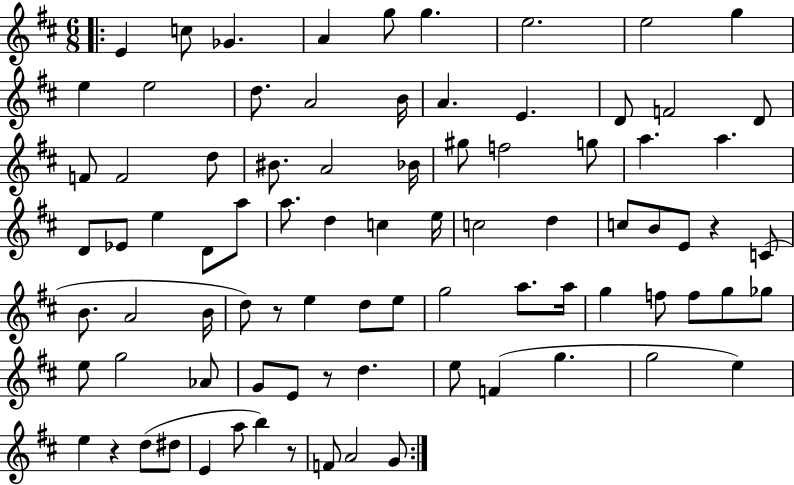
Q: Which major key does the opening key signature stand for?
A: D major